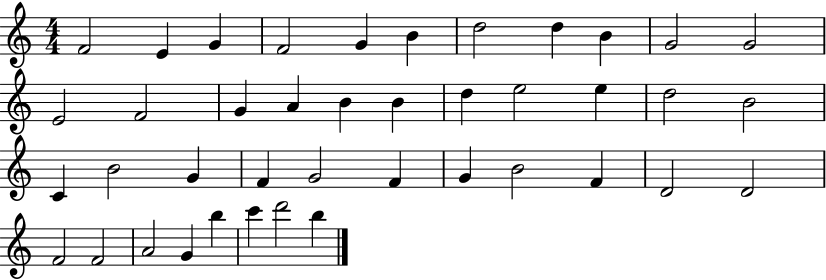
{
  \clef treble
  \numericTimeSignature
  \time 4/4
  \key c \major
  f'2 e'4 g'4 | f'2 g'4 b'4 | d''2 d''4 b'4 | g'2 g'2 | \break e'2 f'2 | g'4 a'4 b'4 b'4 | d''4 e''2 e''4 | d''2 b'2 | \break c'4 b'2 g'4 | f'4 g'2 f'4 | g'4 b'2 f'4 | d'2 d'2 | \break f'2 f'2 | a'2 g'4 b''4 | c'''4 d'''2 b''4 | \bar "|."
}